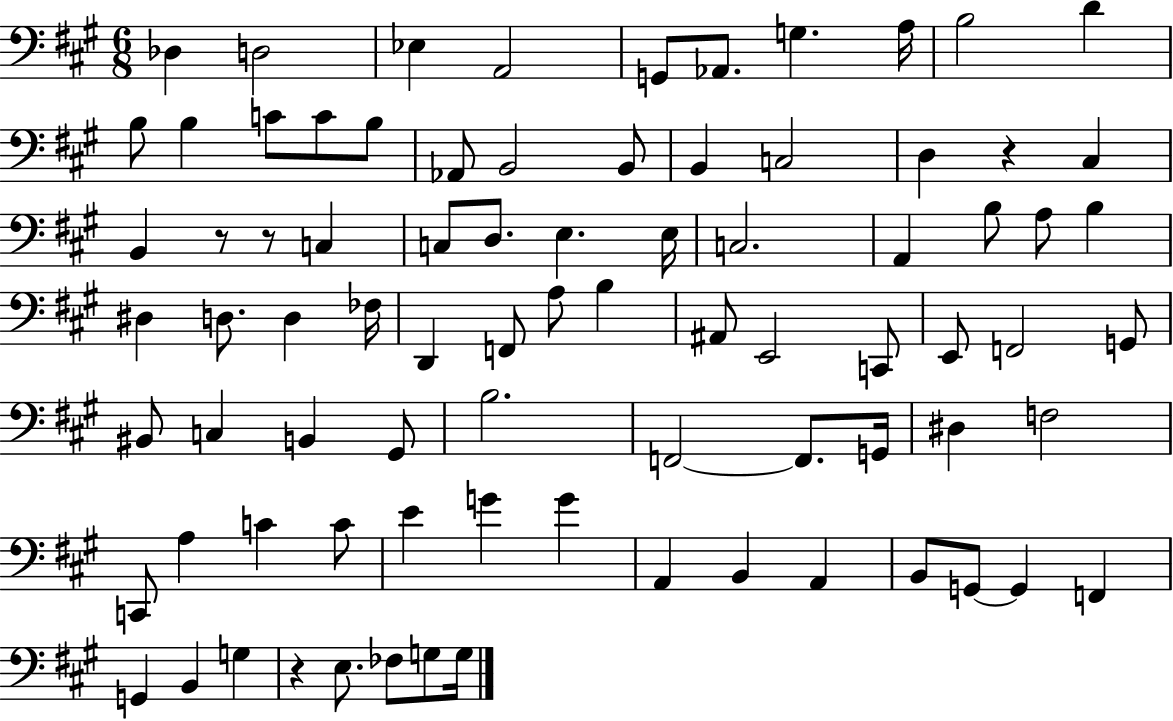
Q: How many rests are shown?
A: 4